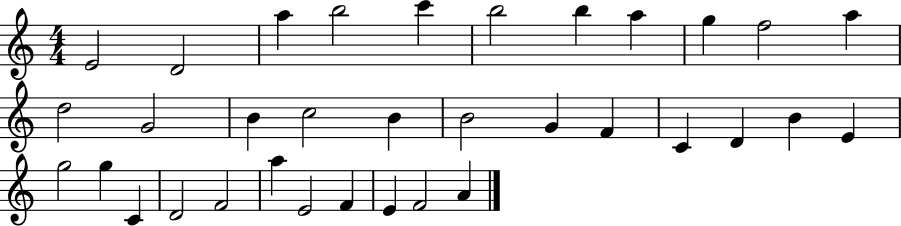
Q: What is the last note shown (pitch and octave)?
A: A4